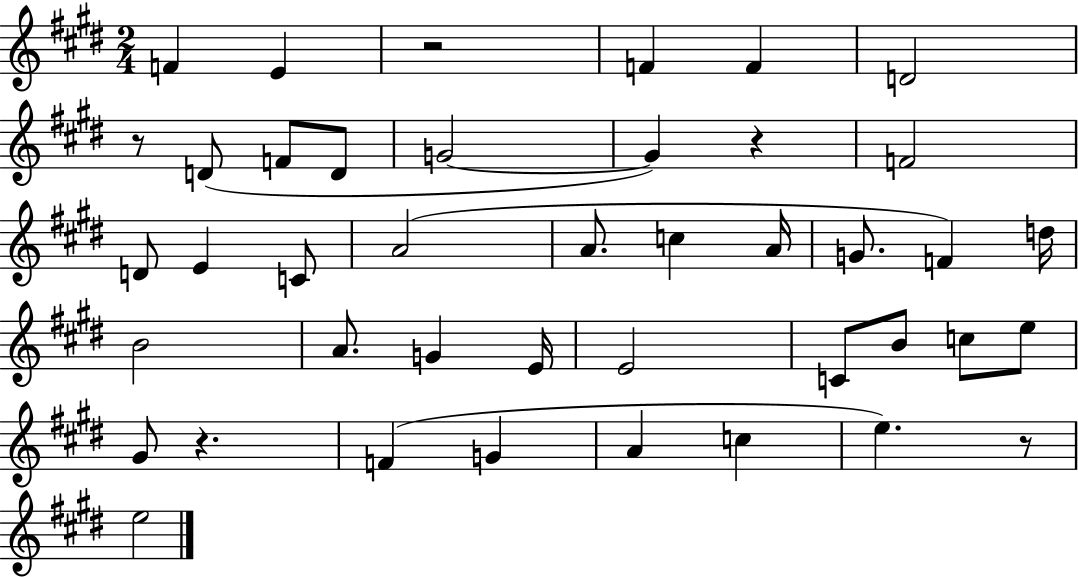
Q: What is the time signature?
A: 2/4